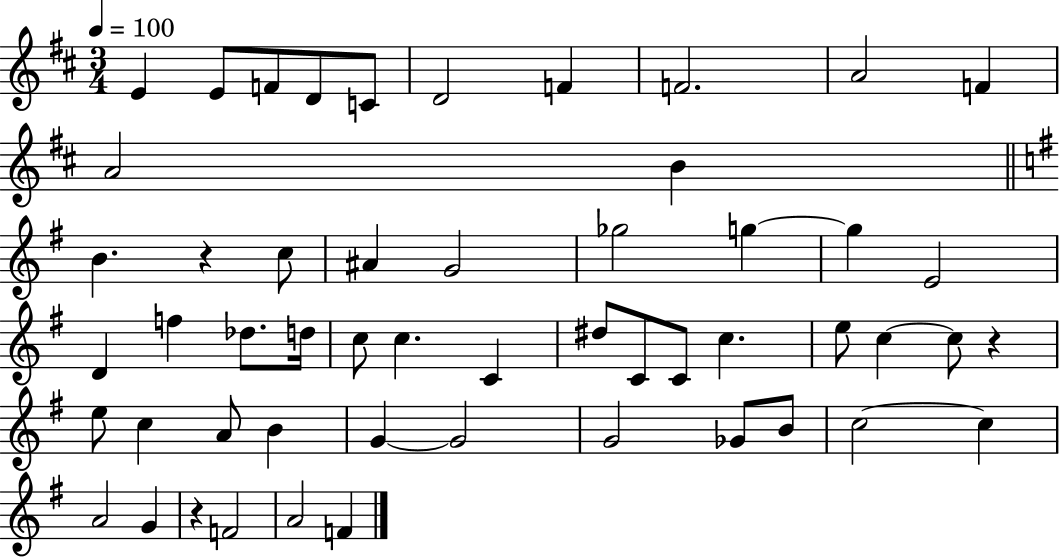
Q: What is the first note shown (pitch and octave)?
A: E4